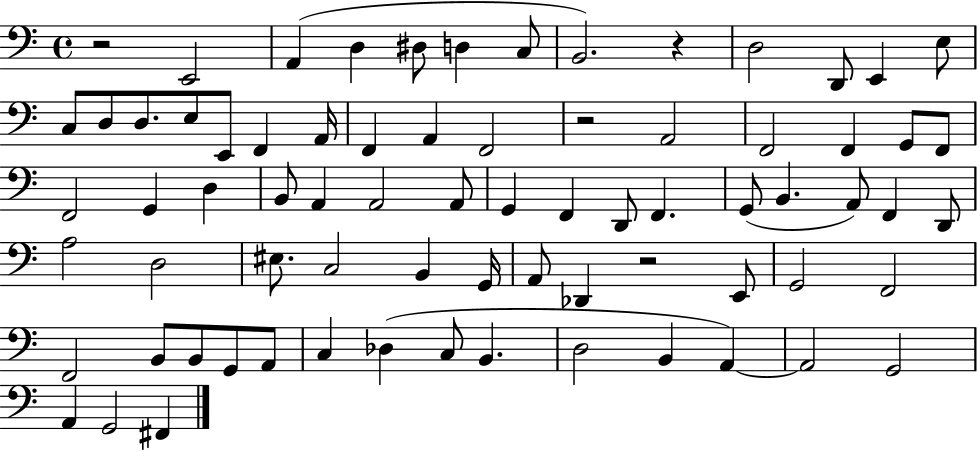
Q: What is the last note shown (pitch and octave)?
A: F#2